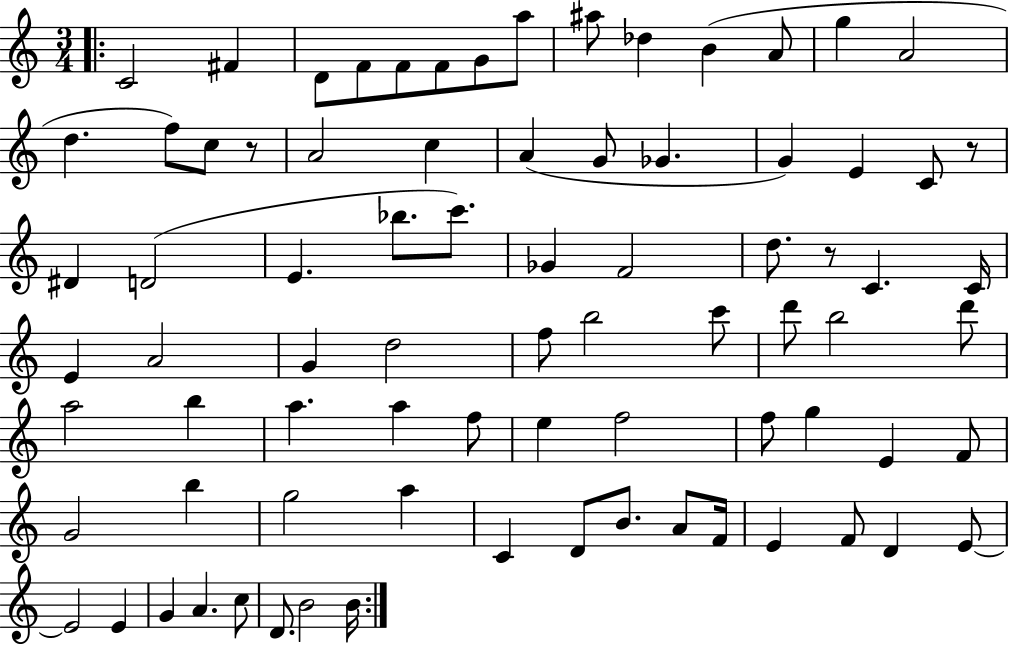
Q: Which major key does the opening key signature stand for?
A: C major